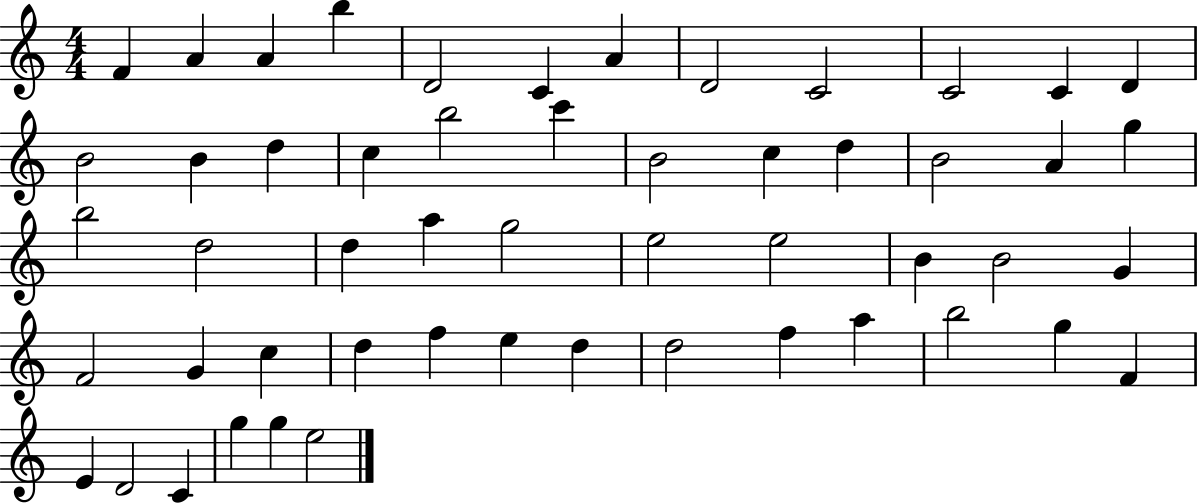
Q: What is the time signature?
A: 4/4